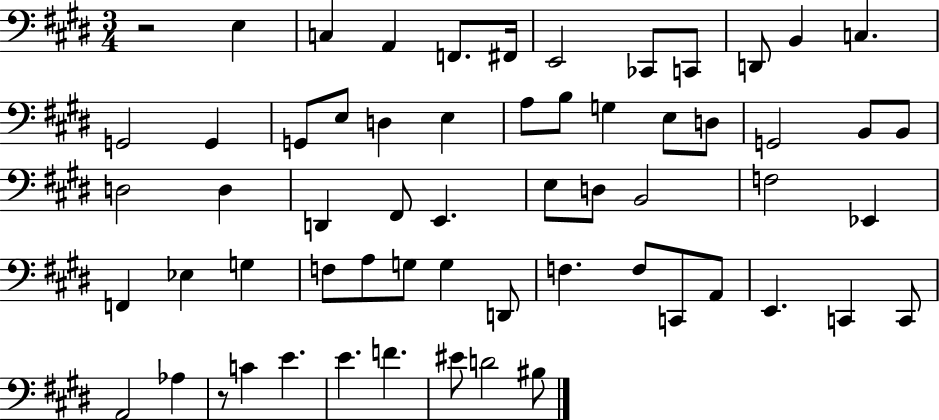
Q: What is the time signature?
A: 3/4